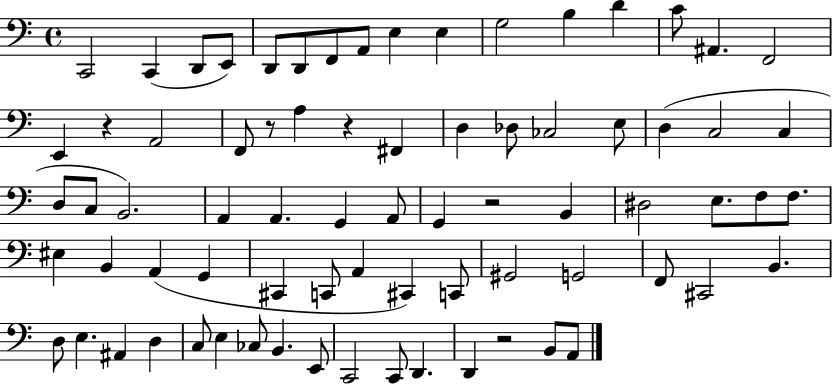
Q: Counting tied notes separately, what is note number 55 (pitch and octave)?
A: B2